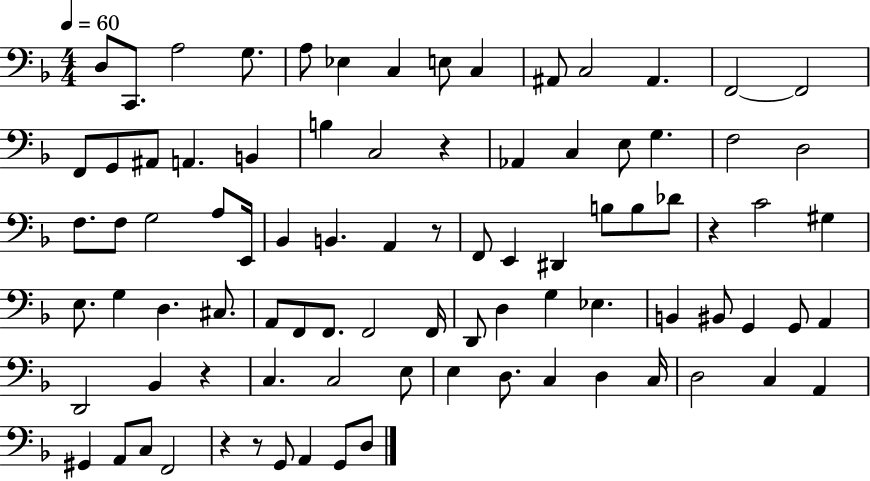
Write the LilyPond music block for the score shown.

{
  \clef bass
  \numericTimeSignature
  \time 4/4
  \key f \major
  \tempo 4 = 60
  d8 c,8. a2 g8. | a8 ees4 c4 e8 c4 | ais,8 c2 ais,4. | f,2~ f,2 | \break f,8 g,8 ais,8 a,4. b,4 | b4 c2 r4 | aes,4 c4 e8 g4. | f2 d2 | \break f8. f8 g2 a8 e,16 | bes,4 b,4. a,4 r8 | f,8 e,4 dis,4 b8 b8 des'8 | r4 c'2 gis4 | \break e8. g4 d4. cis8. | a,8 f,8 f,8. f,2 f,16 | d,8 d4 g4 ees4. | b,4 bis,8 g,4 g,8 a,4 | \break d,2 bes,4 r4 | c4. c2 e8 | e4 d8. c4 d4 c16 | d2 c4 a,4 | \break gis,4 a,8 c8 f,2 | r4 r8 g,8 a,4 g,8 d8 | \bar "|."
}